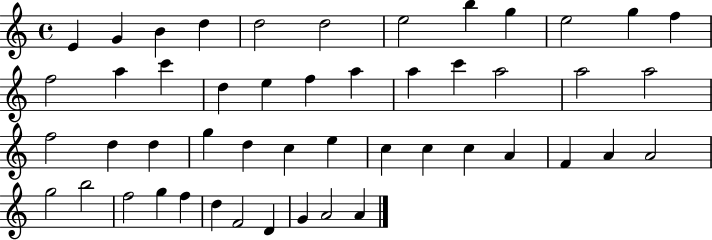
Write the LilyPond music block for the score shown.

{
  \clef treble
  \time 4/4
  \defaultTimeSignature
  \key c \major
  e'4 g'4 b'4 d''4 | d''2 d''2 | e''2 b''4 g''4 | e''2 g''4 f''4 | \break f''2 a''4 c'''4 | d''4 e''4 f''4 a''4 | a''4 c'''4 a''2 | a''2 a''2 | \break f''2 d''4 d''4 | g''4 d''4 c''4 e''4 | c''4 c''4 c''4 a'4 | f'4 a'4 a'2 | \break g''2 b''2 | f''2 g''4 f''4 | d''4 f'2 d'4 | g'4 a'2 a'4 | \break \bar "|."
}